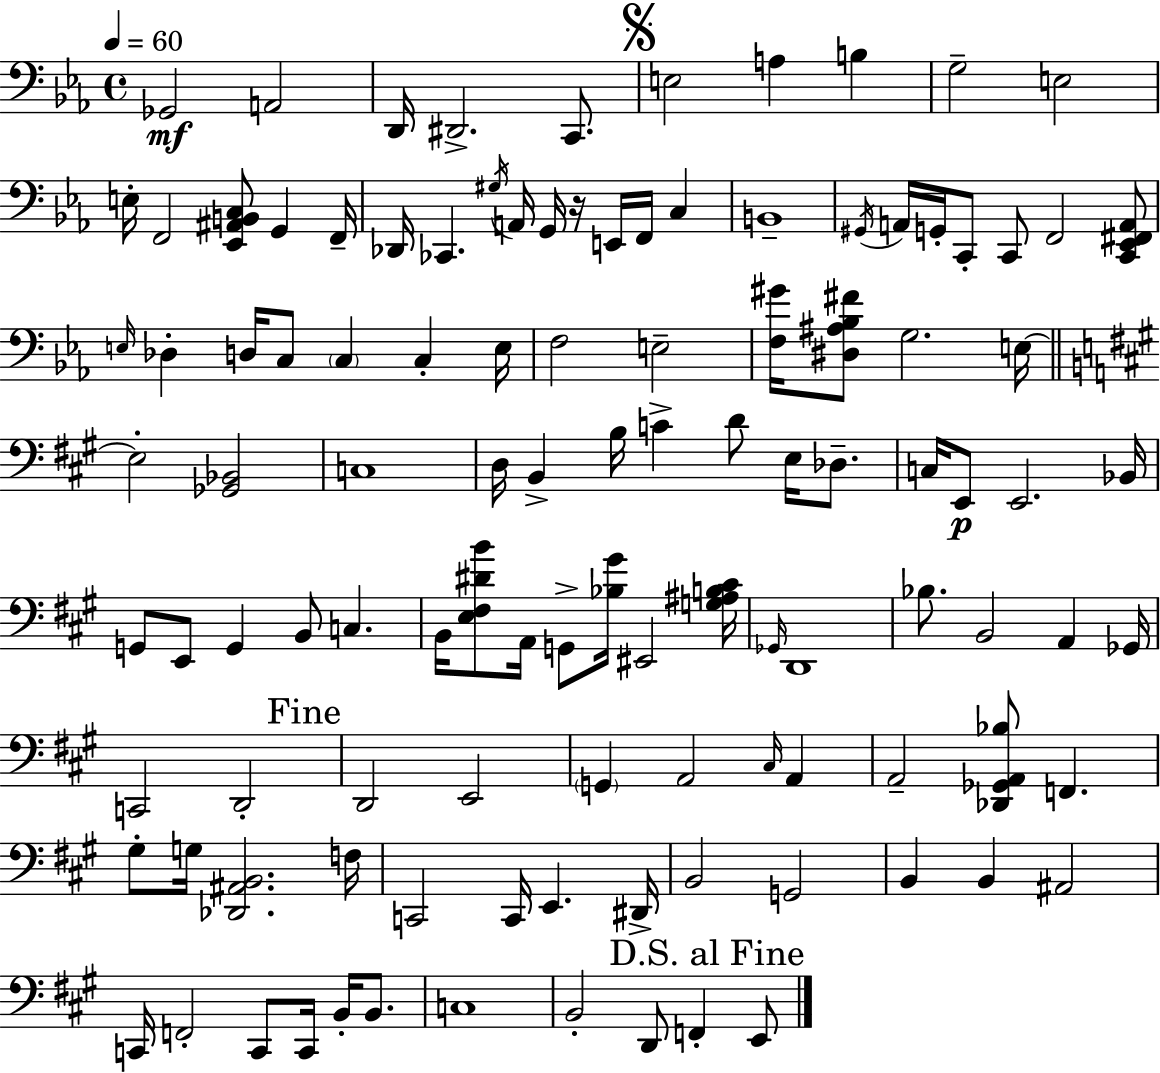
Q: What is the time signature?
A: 4/4